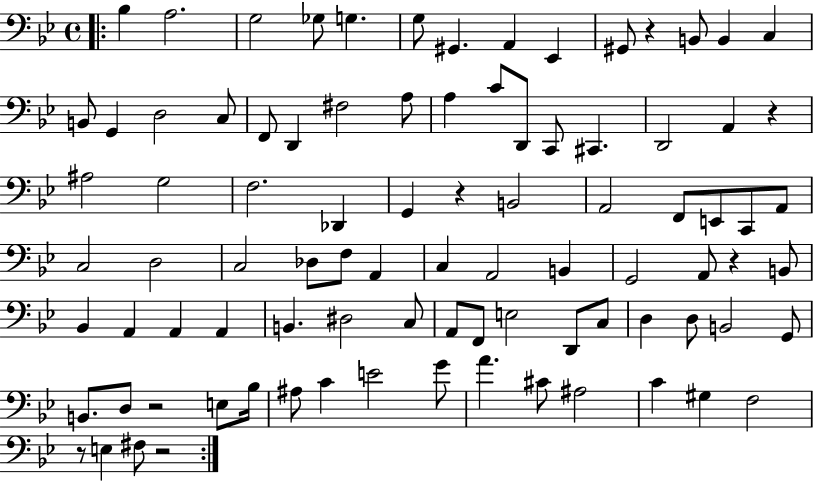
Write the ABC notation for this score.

X:1
T:
M:C
L:1/8
K:Bb clef=bass
|: B,2 A,6 | G,4 _G, =G,3 | G, ^G,,3 A,,2 E,,2 | ^G,, z2 =B,, =B,,2 C,2 |
=B,, G,,2 D,4 C, | F,, D,,2 ^F,4 A, | A,2 C D,, C,, ^C,,3 | D,,4 A,,2 z2 |
^A,4 G,4 | F,6 _D,,2 | G,,2 z2 =B,,4 | A,,4 F,, =E,, C,, A,, |
C,4 D,4 | C,4 _D, F, A,,2 | C,2 A,,4 =B,,2 | G,,4 A,, z2 =B,, |
B,,2 A,,2 A,,2 A,,2 | =B,,3 ^D,4 C, | A,, F,, =E,4 D,, C, | D,2 D, =B,,4 G,, |
=B,,3/2 D, z4 =E, _B,/2 | ^A, C2 =E4 G | A3 ^C ^A,4 | C2 ^G,2 F,4 |
z =E,2 ^F, z4 :|